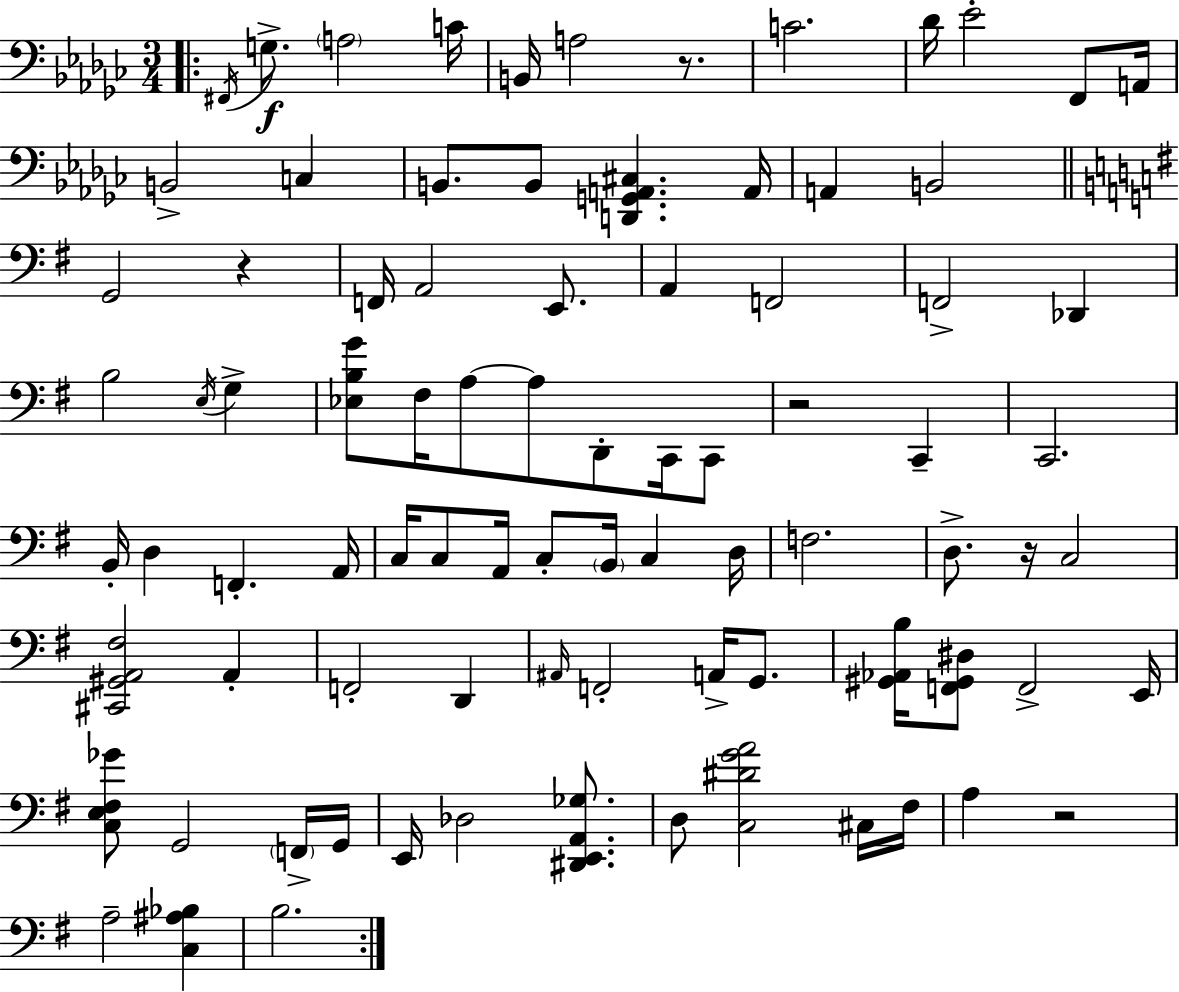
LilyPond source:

{
  \clef bass
  \numericTimeSignature
  \time 3/4
  \key ees \minor
  \repeat volta 2 { \bar ".|:" \acciaccatura { fis,16 }\f g8.-> \parenthesize a2 c'16 | b,16 a2 r8. | c'2. | des'16 ees'2-. f,8 a,16 | \break b,2-> c4 | b,8. b,8 <d, g, a, cis>4. a,16 | a,4 b,2 | \bar "||" \break \key e \minor g,2 r4 | f,16 a,2 e,8. | a,4 f,2 | f,2-> des,4 | \break b2 \acciaccatura { e16 } g4-> | <ees b g'>8 fis16 a8~ a8 d,8-. c,16 c,8 | r2 c,4-- | c,2. | \break b,16-. d4 f,4.-. a,16 | c16 c8 a,16 c8-. \parenthesize b,16 c4 d16 | f2. | d8.-> r16 c2 | \break <cis, gis, a, fis>2 a,4-. | f,2-. d,4 | \grace { ais,16 } f,2-. a,16-> g,8. | <gis, aes, b>16 <f, gis, dis>8 f,2-> e,16 | \break <c e fis ges'>8 g,2 \parenthesize f,16-> g,16 | e,16 des2 <dis, e, a, ges>8. | d8 <c dis' g' a'>2 cis16 fis16 | a4 r2 | \break a2-- <c ais bes>4 | b2. | }
}